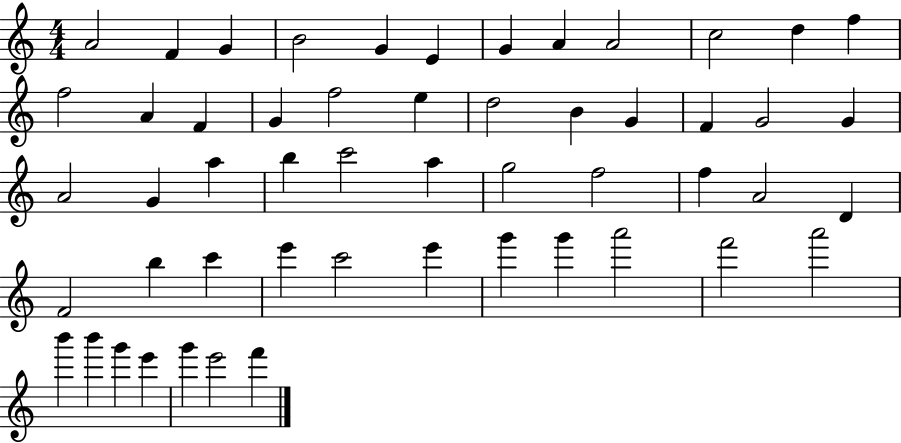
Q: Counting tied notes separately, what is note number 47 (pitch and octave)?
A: B6